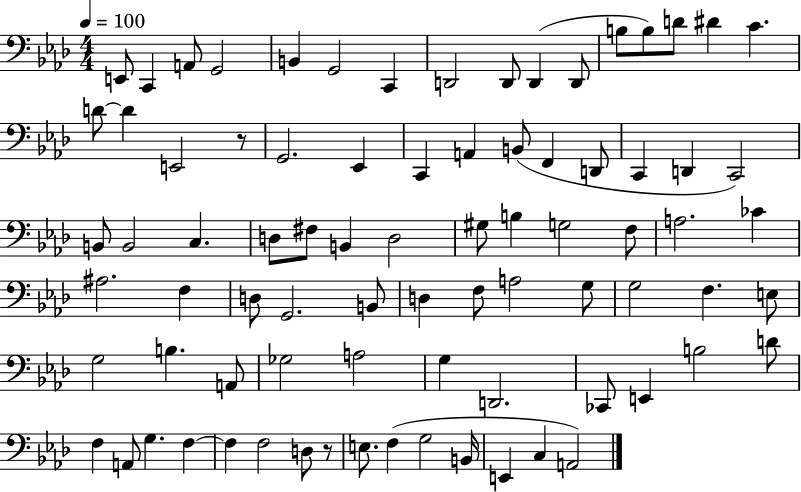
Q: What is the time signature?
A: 4/4